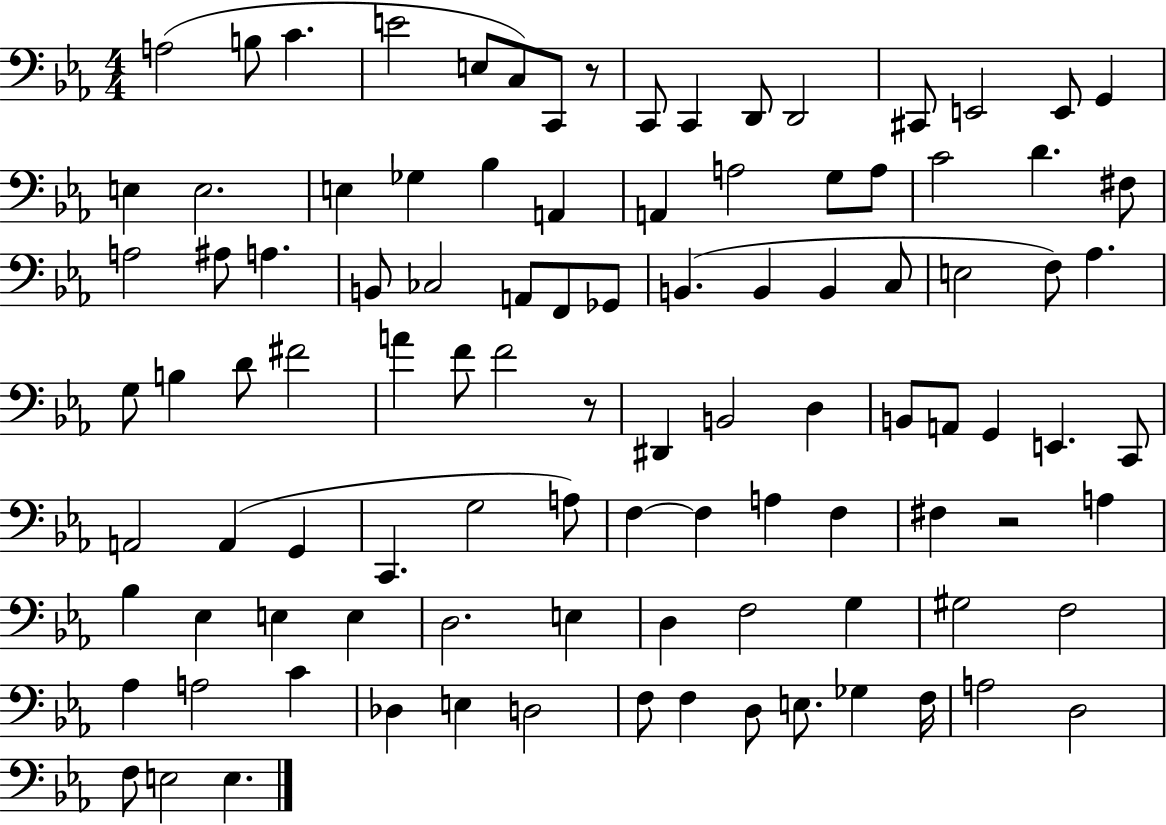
{
  \clef bass
  \numericTimeSignature
  \time 4/4
  \key ees \major
  a2( b8 c'4. | e'2 e8 c8) c,8 r8 | c,8 c,4 d,8 d,2 | cis,8 e,2 e,8 g,4 | \break e4 e2. | e4 ges4 bes4 a,4 | a,4 a2 g8 a8 | c'2 d'4. fis8 | \break a2 ais8 a4. | b,8 ces2 a,8 f,8 ges,8 | b,4.( b,4 b,4 c8 | e2 f8) aes4. | \break g8 b4 d'8 fis'2 | a'4 f'8 f'2 r8 | dis,4 b,2 d4 | b,8 a,8 g,4 e,4. c,8 | \break a,2 a,4( g,4 | c,4. g2 a8) | f4~ f4 a4 f4 | fis4 r2 a4 | \break bes4 ees4 e4 e4 | d2. e4 | d4 f2 g4 | gis2 f2 | \break aes4 a2 c'4 | des4 e4 d2 | f8 f4 d8 e8. ges4 f16 | a2 d2 | \break f8 e2 e4. | \bar "|."
}